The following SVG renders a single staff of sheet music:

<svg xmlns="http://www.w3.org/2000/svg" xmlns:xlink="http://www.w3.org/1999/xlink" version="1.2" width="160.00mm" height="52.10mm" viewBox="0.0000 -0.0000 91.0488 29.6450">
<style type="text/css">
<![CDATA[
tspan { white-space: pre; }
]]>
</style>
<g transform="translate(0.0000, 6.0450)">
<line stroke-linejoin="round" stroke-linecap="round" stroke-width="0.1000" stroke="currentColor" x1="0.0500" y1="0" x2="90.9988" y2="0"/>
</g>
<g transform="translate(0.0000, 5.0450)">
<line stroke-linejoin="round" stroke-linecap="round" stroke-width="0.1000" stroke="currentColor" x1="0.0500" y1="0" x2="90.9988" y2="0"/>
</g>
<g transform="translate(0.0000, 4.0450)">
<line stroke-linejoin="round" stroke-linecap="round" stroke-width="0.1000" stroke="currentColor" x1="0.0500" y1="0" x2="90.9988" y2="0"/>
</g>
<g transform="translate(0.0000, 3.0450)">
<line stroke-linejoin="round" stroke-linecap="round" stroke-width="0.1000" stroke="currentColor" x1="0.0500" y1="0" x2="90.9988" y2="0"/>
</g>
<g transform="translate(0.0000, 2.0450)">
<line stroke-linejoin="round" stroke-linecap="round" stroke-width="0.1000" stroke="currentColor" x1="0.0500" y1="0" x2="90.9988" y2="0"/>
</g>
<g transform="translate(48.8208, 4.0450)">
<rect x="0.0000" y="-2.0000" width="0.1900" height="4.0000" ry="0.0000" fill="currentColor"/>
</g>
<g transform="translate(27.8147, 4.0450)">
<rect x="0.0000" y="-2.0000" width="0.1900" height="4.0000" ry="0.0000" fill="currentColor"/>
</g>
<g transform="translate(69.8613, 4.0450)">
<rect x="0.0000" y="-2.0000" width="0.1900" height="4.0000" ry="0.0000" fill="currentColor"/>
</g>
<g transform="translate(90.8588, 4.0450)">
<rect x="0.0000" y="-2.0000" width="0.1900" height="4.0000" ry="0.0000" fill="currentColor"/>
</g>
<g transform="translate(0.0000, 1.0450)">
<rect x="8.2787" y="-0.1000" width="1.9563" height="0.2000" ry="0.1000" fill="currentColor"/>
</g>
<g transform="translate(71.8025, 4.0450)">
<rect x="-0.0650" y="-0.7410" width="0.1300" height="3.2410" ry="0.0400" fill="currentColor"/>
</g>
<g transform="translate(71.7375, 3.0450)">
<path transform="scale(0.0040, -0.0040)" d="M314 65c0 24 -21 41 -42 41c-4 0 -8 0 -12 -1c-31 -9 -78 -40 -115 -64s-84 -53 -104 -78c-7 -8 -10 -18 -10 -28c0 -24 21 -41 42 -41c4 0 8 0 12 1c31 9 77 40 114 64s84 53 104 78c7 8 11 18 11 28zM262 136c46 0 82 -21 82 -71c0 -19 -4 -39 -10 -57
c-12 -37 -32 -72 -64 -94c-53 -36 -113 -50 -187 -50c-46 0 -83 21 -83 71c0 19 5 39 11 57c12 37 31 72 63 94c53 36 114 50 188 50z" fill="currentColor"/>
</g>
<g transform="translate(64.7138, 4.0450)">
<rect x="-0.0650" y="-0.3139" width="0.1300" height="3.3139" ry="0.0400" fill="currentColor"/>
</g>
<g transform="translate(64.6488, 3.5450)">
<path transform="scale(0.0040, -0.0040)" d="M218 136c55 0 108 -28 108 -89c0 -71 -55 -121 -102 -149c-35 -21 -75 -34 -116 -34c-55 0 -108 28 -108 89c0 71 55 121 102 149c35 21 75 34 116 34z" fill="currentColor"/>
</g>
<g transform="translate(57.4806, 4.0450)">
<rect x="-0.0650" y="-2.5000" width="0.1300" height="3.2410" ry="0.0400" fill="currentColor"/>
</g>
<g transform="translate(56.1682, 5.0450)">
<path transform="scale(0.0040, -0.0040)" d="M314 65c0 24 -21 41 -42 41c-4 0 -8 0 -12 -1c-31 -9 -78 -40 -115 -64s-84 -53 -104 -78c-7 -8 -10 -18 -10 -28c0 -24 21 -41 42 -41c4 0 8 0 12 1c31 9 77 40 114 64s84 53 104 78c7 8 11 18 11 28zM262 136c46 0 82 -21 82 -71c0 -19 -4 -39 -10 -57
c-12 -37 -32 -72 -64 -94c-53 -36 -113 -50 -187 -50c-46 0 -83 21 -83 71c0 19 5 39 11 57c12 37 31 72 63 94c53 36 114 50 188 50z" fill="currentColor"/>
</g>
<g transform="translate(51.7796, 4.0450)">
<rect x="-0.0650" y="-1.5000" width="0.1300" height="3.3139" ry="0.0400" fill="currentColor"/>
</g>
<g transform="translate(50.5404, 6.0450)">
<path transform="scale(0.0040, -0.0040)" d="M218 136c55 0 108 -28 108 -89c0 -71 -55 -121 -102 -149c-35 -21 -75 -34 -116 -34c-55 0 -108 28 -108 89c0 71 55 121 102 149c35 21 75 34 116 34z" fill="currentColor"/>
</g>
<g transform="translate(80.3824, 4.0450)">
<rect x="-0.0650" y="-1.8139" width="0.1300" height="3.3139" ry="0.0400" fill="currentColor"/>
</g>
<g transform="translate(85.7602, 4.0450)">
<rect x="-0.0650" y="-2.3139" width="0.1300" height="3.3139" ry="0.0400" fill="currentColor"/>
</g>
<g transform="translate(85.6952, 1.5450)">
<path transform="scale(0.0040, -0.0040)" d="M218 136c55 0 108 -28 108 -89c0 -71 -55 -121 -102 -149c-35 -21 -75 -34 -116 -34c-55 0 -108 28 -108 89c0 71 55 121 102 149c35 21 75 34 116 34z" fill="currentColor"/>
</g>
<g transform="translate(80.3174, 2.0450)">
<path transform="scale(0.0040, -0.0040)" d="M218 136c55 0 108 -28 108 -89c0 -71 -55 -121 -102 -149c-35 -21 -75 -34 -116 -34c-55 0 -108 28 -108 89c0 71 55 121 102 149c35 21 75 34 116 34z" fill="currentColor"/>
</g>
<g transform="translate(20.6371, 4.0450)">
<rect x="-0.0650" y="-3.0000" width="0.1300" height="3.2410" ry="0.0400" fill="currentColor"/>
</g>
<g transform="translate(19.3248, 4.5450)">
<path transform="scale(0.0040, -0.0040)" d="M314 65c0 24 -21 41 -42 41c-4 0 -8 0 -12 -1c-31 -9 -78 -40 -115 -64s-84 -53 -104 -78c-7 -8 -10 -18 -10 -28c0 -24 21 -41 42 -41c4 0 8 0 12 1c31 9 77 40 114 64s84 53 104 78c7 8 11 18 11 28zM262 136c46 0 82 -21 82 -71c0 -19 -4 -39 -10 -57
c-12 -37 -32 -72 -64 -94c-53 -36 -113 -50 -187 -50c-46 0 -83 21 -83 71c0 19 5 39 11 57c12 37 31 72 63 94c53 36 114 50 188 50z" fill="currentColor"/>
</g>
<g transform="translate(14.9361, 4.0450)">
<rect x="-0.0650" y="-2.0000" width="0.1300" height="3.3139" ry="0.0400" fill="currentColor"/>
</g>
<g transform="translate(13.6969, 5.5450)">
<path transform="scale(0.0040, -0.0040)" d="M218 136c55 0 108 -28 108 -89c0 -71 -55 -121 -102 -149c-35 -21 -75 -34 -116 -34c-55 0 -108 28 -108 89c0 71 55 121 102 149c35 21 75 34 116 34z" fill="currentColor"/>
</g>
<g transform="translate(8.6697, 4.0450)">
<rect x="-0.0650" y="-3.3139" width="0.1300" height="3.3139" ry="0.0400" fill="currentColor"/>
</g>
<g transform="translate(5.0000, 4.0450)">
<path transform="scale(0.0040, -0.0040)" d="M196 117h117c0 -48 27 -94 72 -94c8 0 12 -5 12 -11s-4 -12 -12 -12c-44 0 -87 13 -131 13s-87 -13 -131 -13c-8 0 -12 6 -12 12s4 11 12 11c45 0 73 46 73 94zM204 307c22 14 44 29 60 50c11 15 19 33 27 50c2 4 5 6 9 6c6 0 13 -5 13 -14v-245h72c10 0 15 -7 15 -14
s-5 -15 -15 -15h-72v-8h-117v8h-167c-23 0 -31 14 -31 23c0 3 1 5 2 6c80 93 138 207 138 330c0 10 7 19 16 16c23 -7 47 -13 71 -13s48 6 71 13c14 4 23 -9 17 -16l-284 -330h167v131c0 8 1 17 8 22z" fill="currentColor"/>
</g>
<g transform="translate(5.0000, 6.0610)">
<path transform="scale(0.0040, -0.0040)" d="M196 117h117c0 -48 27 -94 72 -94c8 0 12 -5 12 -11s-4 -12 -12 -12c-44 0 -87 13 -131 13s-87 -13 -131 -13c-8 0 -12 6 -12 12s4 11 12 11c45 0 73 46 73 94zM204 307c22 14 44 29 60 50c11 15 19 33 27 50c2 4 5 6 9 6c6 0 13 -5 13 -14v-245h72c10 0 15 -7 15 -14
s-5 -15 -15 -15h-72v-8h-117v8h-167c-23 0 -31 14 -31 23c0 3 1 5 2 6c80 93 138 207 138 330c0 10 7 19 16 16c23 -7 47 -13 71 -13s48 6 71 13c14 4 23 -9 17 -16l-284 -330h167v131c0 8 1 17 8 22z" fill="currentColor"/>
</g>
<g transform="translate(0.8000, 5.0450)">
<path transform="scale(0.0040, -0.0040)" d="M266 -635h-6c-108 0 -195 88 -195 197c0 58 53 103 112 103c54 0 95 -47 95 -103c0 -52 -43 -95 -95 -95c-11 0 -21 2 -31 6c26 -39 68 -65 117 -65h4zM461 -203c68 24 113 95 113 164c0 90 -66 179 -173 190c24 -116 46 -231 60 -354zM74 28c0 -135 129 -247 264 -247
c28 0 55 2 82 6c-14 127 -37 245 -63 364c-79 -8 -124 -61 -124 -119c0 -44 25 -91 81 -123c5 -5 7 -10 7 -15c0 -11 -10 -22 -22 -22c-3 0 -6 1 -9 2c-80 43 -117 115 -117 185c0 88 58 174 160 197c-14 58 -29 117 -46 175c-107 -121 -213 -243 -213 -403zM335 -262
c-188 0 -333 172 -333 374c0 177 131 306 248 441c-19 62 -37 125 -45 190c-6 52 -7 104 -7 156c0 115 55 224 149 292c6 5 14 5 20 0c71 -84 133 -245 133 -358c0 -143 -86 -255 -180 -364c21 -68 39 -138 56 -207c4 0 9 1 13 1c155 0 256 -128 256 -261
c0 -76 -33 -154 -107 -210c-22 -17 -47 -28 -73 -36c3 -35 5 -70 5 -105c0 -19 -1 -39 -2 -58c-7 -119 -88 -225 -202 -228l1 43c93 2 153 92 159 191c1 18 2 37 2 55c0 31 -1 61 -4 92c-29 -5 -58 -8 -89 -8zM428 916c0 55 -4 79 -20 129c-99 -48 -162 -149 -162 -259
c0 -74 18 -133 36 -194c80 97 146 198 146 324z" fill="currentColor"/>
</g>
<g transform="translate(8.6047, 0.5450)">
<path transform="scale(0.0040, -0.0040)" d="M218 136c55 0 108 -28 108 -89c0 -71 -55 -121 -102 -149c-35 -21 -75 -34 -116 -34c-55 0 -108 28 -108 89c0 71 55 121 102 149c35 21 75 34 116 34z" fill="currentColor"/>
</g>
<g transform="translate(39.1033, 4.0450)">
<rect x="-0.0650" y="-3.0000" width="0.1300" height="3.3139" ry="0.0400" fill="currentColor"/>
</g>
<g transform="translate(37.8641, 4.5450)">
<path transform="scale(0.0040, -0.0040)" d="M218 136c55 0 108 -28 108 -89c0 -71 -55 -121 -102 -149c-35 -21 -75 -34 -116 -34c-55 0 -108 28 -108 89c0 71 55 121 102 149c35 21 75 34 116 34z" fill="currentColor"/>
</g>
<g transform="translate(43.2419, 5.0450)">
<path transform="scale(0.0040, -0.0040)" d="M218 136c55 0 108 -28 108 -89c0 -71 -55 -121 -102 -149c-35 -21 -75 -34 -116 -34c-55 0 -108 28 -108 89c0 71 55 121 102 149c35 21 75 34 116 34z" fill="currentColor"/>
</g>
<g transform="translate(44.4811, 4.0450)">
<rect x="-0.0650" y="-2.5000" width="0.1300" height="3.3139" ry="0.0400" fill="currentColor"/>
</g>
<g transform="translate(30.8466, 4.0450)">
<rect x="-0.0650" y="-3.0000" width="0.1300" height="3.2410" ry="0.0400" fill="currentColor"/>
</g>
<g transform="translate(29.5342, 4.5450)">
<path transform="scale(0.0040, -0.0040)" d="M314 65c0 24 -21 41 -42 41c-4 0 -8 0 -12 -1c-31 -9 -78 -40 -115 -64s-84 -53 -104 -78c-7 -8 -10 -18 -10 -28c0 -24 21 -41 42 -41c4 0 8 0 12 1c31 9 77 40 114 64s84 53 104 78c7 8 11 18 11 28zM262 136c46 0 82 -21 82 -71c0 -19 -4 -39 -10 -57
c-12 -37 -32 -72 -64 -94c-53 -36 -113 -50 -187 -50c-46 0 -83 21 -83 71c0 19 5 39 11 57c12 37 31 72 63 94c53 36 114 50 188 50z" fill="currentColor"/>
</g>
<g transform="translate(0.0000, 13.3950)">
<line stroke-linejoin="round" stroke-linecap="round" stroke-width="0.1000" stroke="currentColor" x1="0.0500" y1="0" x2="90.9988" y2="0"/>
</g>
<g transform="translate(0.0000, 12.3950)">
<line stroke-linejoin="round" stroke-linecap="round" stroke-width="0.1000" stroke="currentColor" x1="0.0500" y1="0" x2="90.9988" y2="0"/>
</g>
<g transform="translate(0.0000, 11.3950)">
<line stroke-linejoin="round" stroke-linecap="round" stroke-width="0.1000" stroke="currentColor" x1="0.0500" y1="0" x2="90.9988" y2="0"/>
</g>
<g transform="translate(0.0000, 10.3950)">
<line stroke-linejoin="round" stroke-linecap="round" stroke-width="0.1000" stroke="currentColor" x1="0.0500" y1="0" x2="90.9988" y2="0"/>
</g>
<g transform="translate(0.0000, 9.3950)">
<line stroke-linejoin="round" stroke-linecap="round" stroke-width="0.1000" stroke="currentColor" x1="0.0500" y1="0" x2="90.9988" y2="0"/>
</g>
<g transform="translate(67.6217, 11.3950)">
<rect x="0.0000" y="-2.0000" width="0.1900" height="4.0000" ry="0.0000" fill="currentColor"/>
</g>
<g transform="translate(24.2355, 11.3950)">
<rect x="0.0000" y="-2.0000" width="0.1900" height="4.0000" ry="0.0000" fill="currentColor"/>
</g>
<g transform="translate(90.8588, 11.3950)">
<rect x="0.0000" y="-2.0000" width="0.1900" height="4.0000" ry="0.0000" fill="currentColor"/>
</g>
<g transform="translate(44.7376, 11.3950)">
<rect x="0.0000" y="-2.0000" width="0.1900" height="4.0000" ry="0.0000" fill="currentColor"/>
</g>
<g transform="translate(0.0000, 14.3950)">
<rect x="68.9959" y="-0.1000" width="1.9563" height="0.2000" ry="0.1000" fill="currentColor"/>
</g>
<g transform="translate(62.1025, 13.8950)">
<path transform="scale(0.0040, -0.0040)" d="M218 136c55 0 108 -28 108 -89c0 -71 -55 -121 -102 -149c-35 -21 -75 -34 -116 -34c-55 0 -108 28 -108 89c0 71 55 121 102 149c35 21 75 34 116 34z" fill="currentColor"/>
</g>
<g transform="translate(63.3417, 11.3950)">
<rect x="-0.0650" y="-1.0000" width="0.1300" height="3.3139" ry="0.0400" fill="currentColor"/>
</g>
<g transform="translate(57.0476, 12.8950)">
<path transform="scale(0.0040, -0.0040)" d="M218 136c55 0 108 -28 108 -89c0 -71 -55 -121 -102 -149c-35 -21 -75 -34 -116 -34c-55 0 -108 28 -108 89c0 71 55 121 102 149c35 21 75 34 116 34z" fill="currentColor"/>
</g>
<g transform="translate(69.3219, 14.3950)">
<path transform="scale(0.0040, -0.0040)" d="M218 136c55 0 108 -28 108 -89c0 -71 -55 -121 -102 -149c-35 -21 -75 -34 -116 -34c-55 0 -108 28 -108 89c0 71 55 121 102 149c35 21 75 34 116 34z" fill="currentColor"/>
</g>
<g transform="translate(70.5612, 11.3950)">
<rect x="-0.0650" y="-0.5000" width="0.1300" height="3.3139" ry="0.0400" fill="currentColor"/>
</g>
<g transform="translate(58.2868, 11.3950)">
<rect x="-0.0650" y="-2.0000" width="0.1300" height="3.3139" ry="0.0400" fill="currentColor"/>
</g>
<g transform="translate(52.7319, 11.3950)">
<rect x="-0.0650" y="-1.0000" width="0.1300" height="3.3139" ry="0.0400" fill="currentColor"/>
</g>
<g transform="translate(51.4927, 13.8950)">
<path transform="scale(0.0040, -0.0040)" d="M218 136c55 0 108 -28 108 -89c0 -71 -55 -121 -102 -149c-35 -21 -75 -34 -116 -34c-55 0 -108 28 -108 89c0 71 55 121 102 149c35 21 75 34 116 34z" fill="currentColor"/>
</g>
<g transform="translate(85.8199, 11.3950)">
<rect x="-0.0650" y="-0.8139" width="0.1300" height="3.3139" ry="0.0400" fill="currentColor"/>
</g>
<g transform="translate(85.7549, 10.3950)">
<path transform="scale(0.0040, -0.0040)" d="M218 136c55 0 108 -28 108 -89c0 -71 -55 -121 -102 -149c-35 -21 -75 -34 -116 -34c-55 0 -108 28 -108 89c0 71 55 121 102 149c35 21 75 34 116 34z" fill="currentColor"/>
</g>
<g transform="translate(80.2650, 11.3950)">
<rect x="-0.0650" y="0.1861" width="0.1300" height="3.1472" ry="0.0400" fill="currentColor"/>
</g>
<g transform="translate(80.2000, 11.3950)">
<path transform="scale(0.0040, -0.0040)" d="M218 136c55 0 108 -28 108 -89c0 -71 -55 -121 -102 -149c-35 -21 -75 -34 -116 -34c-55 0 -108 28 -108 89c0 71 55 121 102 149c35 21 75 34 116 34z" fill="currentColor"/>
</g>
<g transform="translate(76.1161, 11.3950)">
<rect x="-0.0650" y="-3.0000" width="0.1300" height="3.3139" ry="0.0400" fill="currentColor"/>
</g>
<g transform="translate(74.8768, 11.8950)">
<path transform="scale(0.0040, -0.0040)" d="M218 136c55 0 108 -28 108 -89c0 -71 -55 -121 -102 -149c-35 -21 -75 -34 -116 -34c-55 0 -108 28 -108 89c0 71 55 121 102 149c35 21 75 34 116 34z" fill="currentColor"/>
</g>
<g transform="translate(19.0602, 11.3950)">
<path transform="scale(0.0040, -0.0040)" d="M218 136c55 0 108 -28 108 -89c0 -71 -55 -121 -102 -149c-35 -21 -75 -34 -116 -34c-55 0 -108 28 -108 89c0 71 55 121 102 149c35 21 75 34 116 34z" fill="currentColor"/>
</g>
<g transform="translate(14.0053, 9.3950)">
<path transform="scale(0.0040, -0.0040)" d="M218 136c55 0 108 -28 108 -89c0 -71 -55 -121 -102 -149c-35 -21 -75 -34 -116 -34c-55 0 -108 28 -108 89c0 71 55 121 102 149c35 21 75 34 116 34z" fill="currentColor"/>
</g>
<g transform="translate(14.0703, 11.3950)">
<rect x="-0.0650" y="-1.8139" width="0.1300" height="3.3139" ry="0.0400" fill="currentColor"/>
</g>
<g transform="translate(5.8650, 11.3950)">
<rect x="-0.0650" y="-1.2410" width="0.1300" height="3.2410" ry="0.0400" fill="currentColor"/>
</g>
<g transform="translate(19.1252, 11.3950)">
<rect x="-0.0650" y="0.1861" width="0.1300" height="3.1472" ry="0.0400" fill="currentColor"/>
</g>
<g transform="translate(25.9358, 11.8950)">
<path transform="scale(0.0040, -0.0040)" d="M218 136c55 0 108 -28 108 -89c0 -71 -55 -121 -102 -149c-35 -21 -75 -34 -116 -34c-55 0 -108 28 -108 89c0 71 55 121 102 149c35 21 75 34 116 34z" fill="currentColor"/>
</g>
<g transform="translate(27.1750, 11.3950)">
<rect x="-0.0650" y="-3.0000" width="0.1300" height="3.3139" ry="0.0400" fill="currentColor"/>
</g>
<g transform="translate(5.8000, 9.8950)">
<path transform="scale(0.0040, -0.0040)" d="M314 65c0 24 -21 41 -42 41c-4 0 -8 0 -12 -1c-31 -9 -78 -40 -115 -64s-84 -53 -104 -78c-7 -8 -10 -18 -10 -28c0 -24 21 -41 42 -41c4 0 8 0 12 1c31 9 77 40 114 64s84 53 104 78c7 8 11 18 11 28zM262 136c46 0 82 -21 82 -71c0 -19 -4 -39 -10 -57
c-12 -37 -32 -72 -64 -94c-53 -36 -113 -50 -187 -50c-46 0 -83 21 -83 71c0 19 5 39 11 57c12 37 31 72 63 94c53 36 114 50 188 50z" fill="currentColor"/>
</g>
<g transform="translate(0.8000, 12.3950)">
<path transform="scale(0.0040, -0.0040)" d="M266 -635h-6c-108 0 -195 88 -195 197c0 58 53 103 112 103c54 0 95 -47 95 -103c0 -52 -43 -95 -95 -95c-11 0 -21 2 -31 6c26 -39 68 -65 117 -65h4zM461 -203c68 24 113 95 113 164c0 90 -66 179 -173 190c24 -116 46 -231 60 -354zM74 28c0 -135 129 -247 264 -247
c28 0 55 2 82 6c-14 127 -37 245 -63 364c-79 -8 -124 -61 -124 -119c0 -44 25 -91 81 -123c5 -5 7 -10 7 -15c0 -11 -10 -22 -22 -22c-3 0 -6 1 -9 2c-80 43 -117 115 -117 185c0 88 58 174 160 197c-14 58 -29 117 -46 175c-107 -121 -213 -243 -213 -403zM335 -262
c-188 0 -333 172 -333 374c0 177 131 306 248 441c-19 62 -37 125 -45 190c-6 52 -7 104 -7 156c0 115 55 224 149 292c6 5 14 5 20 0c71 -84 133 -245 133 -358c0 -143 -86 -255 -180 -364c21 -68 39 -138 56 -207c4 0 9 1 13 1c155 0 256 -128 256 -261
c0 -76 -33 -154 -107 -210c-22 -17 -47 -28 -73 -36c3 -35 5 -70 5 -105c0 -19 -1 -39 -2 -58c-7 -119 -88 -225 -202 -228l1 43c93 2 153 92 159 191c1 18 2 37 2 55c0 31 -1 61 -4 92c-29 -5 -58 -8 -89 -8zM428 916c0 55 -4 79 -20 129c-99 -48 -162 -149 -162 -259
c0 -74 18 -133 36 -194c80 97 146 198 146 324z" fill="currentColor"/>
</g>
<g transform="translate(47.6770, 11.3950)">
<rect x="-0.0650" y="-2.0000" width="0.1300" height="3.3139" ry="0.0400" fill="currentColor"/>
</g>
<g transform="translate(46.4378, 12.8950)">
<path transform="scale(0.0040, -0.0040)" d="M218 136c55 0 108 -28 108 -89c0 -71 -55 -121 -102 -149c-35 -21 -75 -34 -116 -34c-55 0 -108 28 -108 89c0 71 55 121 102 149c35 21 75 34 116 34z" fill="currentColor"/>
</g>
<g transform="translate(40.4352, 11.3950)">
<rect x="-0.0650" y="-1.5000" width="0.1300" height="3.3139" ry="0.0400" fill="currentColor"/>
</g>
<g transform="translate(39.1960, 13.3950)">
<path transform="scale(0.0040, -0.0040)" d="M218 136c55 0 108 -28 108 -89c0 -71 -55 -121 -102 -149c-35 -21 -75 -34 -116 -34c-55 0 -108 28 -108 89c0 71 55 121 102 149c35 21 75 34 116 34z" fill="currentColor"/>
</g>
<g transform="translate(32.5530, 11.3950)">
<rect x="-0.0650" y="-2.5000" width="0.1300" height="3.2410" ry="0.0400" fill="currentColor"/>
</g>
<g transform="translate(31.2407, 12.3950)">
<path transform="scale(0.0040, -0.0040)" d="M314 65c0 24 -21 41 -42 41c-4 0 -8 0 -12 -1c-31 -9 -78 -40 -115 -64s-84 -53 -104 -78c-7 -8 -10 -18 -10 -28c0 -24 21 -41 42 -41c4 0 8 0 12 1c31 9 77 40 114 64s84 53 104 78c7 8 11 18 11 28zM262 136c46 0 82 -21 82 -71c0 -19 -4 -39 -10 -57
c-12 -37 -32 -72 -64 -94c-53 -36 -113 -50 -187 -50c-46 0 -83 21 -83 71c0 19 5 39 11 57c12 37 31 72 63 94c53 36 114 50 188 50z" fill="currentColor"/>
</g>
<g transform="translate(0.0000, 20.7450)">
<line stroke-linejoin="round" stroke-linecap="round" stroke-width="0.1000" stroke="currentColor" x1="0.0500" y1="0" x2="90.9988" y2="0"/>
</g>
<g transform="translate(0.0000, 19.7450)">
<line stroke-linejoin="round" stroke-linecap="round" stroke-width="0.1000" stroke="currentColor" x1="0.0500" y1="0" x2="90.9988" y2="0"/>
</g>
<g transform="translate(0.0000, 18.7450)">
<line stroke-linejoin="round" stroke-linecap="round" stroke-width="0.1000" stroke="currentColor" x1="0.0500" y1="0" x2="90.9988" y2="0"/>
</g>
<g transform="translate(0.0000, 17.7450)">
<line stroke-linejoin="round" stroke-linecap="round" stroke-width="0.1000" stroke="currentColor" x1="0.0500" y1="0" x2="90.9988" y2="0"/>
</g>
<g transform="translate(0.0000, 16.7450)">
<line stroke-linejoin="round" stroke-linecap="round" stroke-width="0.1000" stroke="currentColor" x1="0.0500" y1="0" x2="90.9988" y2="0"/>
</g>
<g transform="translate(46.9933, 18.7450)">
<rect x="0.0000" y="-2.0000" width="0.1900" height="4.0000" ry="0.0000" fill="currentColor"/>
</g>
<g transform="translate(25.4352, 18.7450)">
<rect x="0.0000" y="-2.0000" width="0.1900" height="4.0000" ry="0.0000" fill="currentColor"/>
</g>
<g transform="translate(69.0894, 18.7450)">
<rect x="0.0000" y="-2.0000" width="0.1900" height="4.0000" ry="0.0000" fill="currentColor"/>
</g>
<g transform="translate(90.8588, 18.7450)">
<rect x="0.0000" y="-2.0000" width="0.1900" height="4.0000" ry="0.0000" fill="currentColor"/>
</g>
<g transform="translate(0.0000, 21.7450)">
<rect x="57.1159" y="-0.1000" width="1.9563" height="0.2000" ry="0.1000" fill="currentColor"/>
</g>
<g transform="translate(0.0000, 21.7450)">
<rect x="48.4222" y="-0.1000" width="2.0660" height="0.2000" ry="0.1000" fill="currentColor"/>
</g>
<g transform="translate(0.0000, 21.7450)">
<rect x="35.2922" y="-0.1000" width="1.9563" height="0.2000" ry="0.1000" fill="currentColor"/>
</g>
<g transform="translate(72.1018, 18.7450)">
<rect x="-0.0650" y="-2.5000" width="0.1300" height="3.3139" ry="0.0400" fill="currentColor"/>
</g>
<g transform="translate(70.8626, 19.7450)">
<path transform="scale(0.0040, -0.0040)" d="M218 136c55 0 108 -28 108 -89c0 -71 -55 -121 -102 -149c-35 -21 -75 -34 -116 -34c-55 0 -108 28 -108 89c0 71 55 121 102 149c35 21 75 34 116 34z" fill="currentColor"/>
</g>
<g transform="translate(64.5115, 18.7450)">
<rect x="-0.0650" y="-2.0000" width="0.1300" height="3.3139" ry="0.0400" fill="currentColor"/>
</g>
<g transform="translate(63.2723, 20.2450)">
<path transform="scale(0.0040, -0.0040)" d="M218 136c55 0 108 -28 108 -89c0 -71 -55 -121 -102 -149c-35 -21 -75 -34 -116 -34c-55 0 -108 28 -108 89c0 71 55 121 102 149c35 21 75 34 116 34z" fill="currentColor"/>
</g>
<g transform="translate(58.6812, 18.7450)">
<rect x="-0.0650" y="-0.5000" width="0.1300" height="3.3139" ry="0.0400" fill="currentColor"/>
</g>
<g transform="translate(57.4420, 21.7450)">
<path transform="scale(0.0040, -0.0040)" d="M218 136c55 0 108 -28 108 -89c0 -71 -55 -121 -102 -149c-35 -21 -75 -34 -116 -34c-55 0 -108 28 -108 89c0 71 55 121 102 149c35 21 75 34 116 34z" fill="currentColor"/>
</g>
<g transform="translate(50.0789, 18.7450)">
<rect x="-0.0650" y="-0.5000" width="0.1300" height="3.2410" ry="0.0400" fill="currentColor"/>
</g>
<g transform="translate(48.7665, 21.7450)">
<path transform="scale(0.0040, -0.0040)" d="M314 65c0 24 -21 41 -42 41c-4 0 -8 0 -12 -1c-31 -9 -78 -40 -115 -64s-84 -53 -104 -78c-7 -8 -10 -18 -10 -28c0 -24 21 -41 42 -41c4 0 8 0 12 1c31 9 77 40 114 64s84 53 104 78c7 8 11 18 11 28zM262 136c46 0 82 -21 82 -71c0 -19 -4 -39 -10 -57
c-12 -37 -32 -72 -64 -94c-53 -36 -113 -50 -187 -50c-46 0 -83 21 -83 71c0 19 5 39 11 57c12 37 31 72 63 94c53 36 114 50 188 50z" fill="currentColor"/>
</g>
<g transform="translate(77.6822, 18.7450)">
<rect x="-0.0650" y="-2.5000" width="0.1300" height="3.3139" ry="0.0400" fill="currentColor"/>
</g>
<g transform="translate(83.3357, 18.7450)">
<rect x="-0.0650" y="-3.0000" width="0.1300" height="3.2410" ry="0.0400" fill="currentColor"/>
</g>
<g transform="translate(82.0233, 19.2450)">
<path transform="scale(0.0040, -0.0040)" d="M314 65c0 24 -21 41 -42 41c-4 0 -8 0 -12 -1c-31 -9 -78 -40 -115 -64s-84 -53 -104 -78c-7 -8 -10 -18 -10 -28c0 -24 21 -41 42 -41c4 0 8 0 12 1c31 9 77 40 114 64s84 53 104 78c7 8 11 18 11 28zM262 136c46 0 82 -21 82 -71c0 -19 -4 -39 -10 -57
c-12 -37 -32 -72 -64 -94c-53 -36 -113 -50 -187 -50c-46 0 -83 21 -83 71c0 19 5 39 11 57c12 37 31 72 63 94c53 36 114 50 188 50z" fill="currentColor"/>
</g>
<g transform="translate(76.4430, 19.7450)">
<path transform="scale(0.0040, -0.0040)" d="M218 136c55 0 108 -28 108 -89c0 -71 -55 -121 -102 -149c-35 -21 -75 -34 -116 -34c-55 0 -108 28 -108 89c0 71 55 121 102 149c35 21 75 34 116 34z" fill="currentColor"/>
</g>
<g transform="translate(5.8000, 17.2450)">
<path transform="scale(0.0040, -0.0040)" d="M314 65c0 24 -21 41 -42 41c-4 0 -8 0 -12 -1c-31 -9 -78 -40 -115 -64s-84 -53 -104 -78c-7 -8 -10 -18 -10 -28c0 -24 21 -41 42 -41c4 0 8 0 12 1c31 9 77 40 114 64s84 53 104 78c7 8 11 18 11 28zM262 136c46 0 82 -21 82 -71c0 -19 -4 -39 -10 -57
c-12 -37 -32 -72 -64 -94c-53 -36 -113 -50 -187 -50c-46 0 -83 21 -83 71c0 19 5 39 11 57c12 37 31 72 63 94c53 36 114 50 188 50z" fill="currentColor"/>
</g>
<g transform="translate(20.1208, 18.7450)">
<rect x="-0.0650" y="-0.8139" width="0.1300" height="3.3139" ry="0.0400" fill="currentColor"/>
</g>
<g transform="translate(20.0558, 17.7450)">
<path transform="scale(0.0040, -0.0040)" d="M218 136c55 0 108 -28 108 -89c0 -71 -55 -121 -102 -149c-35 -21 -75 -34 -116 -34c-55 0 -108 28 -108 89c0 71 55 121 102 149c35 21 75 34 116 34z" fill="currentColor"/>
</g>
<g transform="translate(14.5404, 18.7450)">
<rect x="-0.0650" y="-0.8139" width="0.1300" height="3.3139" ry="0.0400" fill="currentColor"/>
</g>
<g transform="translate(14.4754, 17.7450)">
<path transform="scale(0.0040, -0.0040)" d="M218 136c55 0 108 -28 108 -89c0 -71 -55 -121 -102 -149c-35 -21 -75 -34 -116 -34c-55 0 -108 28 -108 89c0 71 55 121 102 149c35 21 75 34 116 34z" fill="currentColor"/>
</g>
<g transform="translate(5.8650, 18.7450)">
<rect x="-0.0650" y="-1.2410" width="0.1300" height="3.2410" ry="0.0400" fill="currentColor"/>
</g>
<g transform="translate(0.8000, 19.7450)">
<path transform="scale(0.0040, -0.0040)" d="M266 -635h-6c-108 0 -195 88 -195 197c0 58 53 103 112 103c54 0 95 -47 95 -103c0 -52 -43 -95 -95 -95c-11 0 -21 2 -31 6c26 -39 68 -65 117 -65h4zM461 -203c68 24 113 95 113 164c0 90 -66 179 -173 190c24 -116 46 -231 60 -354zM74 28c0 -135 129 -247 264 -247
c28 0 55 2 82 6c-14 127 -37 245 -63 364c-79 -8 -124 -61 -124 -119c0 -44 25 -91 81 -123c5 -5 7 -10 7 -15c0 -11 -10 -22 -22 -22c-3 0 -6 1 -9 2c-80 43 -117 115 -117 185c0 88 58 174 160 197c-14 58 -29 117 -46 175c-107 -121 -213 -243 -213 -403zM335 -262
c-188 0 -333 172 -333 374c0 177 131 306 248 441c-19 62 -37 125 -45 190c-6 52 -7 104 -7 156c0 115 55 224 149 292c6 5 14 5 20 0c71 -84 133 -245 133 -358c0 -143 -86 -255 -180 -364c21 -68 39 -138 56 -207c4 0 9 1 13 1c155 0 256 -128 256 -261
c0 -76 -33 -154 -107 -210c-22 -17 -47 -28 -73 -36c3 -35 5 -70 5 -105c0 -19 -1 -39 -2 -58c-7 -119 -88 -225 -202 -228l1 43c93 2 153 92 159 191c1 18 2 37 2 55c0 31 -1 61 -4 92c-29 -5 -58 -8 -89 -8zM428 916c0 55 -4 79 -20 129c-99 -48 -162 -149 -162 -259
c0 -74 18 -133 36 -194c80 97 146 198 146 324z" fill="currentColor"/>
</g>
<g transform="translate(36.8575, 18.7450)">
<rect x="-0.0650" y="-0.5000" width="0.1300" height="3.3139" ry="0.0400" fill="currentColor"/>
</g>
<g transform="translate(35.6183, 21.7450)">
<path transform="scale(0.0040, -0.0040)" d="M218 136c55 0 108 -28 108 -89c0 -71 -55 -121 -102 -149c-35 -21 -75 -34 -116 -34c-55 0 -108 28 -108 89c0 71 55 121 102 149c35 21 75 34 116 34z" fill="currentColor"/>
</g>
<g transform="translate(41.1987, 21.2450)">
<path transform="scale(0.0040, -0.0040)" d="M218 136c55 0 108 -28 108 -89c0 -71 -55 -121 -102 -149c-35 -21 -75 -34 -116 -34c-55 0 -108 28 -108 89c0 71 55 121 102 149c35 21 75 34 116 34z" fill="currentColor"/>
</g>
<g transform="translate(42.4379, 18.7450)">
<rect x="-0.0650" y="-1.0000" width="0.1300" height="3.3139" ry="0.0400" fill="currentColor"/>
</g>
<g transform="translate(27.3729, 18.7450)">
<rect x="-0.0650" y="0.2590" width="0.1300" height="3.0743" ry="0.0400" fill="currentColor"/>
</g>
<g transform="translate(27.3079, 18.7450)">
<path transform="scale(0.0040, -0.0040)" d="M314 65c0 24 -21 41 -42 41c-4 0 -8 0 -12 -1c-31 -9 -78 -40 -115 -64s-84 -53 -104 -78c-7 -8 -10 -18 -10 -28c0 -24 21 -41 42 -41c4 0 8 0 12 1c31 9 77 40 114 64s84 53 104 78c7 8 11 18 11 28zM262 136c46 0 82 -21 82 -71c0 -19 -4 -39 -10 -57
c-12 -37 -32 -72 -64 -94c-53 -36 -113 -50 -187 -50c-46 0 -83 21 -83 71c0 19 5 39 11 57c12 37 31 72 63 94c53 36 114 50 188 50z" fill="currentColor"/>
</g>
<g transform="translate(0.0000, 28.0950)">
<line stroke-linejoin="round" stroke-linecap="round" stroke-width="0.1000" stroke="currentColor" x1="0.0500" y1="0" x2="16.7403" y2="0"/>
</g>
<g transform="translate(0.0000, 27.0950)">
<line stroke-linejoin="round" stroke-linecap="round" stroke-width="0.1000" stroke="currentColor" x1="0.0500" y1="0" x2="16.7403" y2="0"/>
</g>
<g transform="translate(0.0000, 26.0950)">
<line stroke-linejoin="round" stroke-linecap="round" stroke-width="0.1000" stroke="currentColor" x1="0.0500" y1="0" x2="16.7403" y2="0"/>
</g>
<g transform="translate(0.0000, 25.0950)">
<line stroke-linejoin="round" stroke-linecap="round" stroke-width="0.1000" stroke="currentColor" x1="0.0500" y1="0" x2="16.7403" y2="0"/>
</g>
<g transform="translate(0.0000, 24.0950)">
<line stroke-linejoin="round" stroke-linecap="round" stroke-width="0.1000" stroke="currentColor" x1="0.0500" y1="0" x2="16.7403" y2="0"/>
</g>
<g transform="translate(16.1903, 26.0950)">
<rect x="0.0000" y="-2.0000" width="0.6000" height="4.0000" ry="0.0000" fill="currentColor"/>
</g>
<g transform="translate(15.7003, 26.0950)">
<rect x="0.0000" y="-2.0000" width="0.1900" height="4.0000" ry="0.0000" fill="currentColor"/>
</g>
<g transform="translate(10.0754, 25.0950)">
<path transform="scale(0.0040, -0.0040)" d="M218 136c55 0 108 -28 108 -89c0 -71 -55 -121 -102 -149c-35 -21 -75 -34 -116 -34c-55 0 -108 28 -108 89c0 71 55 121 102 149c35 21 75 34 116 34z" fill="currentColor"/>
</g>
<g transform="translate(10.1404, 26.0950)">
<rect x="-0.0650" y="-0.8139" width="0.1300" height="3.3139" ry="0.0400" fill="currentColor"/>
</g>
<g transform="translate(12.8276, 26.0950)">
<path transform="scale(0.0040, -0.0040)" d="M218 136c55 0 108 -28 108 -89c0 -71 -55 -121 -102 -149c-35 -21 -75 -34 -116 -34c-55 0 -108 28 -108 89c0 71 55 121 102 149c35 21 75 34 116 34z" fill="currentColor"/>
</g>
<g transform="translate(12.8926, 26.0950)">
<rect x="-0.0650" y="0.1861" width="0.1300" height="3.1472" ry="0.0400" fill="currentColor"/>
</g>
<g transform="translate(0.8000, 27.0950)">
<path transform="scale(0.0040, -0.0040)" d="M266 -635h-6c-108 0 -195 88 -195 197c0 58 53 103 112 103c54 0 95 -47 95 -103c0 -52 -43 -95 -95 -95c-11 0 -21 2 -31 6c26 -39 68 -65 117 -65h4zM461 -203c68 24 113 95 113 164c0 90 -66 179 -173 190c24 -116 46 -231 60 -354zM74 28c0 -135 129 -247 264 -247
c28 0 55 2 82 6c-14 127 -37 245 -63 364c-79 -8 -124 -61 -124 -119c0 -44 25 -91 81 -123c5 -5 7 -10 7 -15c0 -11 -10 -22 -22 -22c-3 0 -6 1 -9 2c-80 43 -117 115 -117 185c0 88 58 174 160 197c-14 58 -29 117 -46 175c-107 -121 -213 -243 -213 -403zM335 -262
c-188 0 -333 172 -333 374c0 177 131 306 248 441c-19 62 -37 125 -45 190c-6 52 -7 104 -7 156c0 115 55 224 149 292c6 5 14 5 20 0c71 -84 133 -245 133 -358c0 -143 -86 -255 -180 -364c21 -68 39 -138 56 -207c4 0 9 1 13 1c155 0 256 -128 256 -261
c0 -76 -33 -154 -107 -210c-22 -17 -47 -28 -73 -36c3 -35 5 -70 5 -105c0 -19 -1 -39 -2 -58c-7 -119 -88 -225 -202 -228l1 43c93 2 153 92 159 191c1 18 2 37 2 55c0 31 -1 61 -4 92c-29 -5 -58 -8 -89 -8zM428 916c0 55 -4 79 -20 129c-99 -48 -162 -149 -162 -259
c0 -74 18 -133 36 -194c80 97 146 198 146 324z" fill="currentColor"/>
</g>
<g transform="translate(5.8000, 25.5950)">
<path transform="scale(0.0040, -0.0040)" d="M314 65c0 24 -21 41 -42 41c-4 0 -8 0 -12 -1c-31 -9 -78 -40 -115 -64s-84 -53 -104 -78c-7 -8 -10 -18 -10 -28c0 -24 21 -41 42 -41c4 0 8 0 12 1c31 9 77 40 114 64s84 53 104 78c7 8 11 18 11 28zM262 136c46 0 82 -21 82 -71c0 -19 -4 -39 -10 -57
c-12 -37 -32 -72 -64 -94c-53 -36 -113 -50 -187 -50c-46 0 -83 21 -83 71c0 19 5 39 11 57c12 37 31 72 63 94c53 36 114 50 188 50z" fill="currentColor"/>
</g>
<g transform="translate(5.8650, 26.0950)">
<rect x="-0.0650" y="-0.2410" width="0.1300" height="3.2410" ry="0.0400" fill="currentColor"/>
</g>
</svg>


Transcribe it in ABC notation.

X:1
T:
M:4/4
L:1/8
K:C
b2 F2 A4 | A4 A2 G2 | E2 G4 c2 | d4 f2 g2 |
e4 f2 B2 | A2 G4 E2 | F2 D2 F2 D2 | C2 A2 B2 d2 |
e4 d2 d2 | B4 C2 D2 | C4 C2 F2 | G2 G2 A4 |
c4 d2 B2 |]